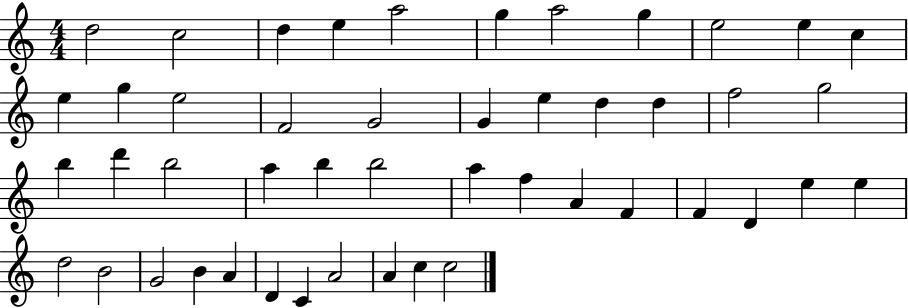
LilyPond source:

{
  \clef treble
  \numericTimeSignature
  \time 4/4
  \key c \major
  d''2 c''2 | d''4 e''4 a''2 | g''4 a''2 g''4 | e''2 e''4 c''4 | \break e''4 g''4 e''2 | f'2 g'2 | g'4 e''4 d''4 d''4 | f''2 g''2 | \break b''4 d'''4 b''2 | a''4 b''4 b''2 | a''4 f''4 a'4 f'4 | f'4 d'4 e''4 e''4 | \break d''2 b'2 | g'2 b'4 a'4 | d'4 c'4 a'2 | a'4 c''4 c''2 | \break \bar "|."
}